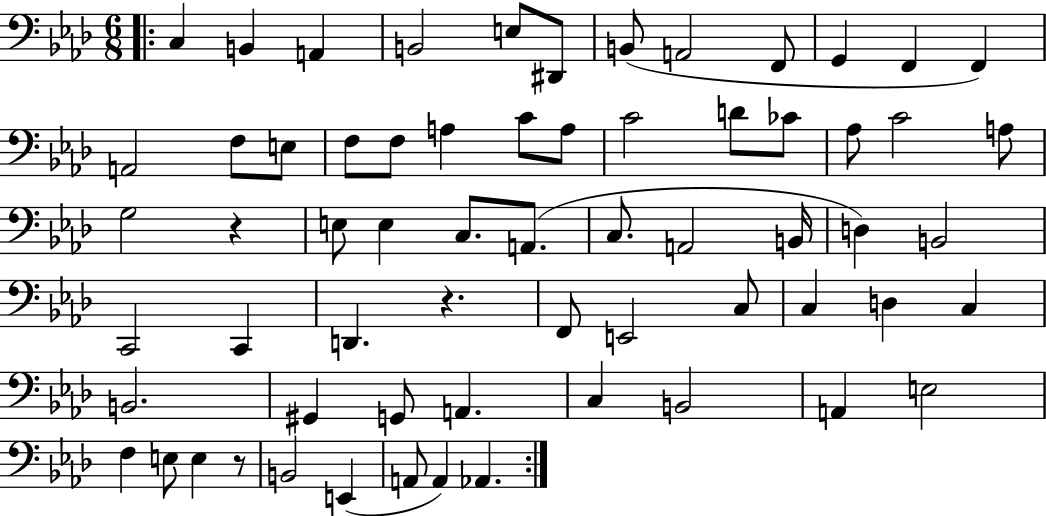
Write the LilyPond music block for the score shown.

{
  \clef bass
  \numericTimeSignature
  \time 6/8
  \key aes \major
  \repeat volta 2 { \bar ".|:" c4 b,4 a,4 | b,2 e8 dis,8 | b,8( a,2 f,8 | g,4 f,4 f,4) | \break a,2 f8 e8 | f8 f8 a4 c'8 a8 | c'2 d'8 ces'8 | aes8 c'2 a8 | \break g2 r4 | e8 e4 c8. a,8.( | c8. a,2 b,16 | d4) b,2 | \break c,2 c,4 | d,4. r4. | f,8 e,2 c8 | c4 d4 c4 | \break b,2. | gis,4 g,8 a,4. | c4 b,2 | a,4 e2 | \break f4 e8 e4 r8 | b,2 e,4( | a,8 a,4) aes,4. | }
}